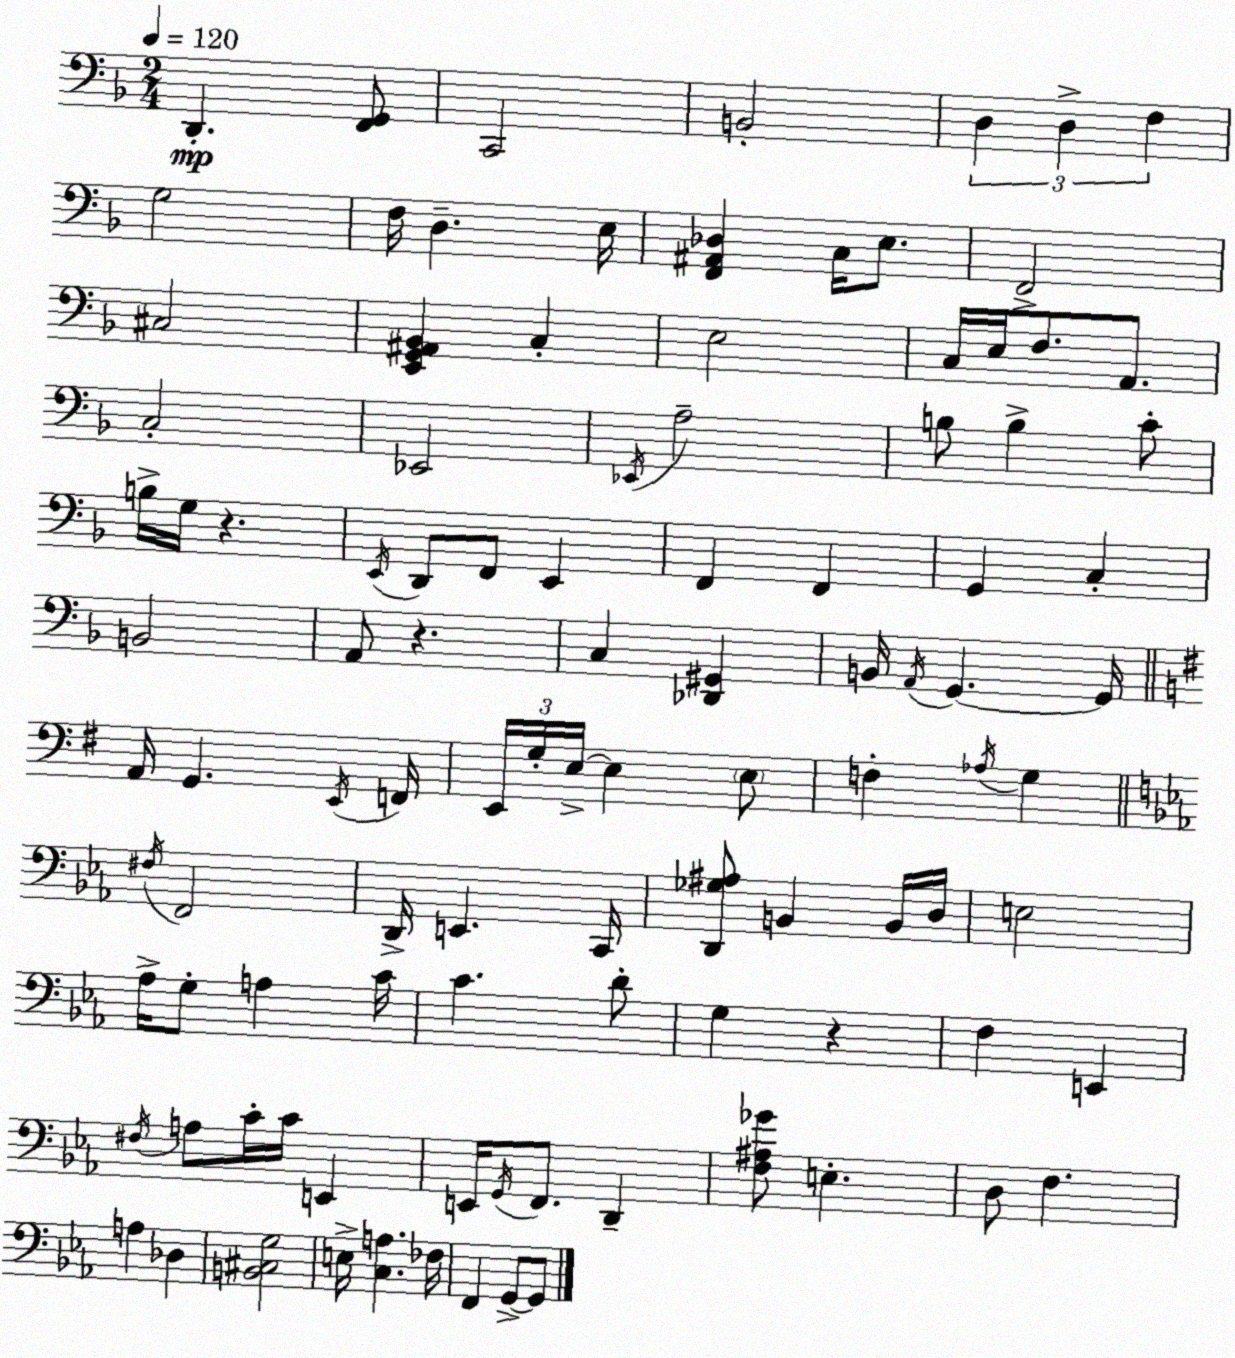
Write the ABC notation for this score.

X:1
T:
M:2/4
L:1/8
Q:1/4=120
K:F clef=bass
!mp!.D,,3 [F,,G,,] | C,,4 | .=B,,4 | (3D,2 !accent!D,2 F,2 |
G,4 | F,/2 !tenuto!D,3 E,/2 | [F,,^A,,_D,]2 C,/2 E,3/2 | !accent!F,,4 |
^C,4 | [E,,G,,^A,,B,,]2 .C,2 | E,4 | C,/2 E,/2 F,3/2 A,,3/2 |
.C,4 | _E,,4 | {/_E,,/2} !tenuto!A,4 | =B, !accent!=B,2 .C |
!accent!=B,/2 G,/2 z3 | {/E,,/2} D,, F,, E,,2 | F,,2 F,,2 | G,,2 .C,2 |
=B,,4 | A,, z3 | C,2 [_D,,^G,,]2 | =B,,/2 {/A,,/2} G,,3- G,,/2 ||
K:G clef=bass
A,,/2 G,,3 {/E,,/2} =F,,/2 | (3E,,/2 .G,/2 !accent!E,/2- E,2 E, | .=F,2 {/_A,/2} G,2 ||
K:Eb clef=bass
{/^F,/2} =F,,4 | !accent!D,,/2 =E,,3 C,,/2 | [D,,_G,^A,] =B,,2 =B,,/2 D,/2 | =E,4 |
!accent!A,/2 .G, =A,2 C/2 | C3 .D | G,2 z2 | F,2 =E,,2 |
{/^F,/2} =A, .C/2 C/2 =E,,2 | =E,,/2 {/G,,/2} F,,3/2 !tenuto!D,,2 | [F,^A,_G] .=E,3 | D, F,3 |
=A,2 _D,2 | [=B,,^C,G,]4 | !accent!=E,/2 [C,=A,]3 _F,/2 | F,,2 !accent!G,,- G,, |]